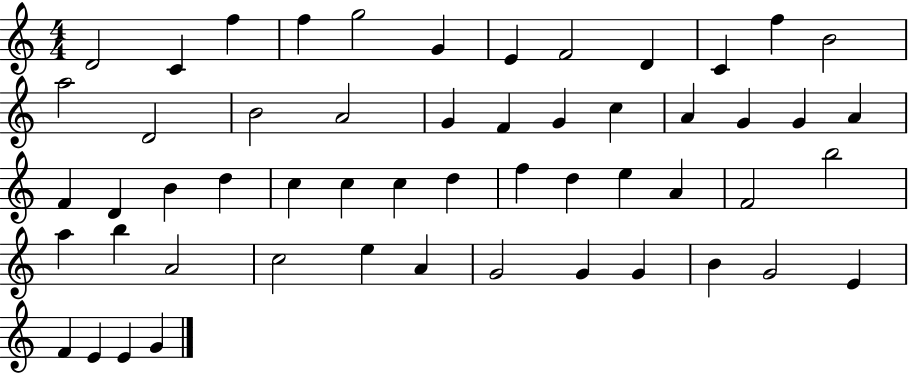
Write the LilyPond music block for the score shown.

{
  \clef treble
  \numericTimeSignature
  \time 4/4
  \key c \major
  d'2 c'4 f''4 | f''4 g''2 g'4 | e'4 f'2 d'4 | c'4 f''4 b'2 | \break a''2 d'2 | b'2 a'2 | g'4 f'4 g'4 c''4 | a'4 g'4 g'4 a'4 | \break f'4 d'4 b'4 d''4 | c''4 c''4 c''4 d''4 | f''4 d''4 e''4 a'4 | f'2 b''2 | \break a''4 b''4 a'2 | c''2 e''4 a'4 | g'2 g'4 g'4 | b'4 g'2 e'4 | \break f'4 e'4 e'4 g'4 | \bar "|."
}